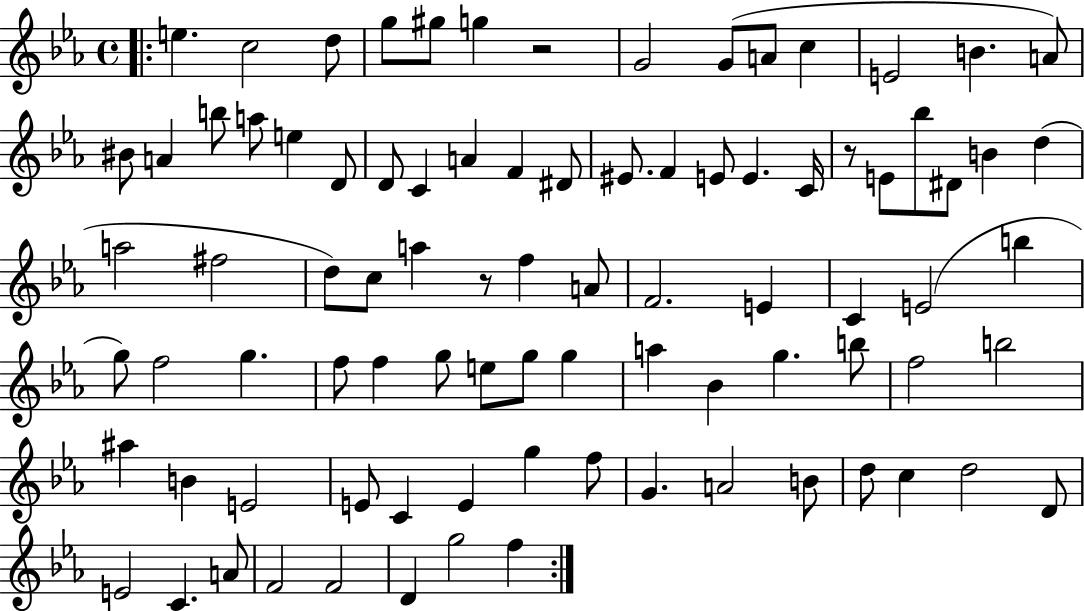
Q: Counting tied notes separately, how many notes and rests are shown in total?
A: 87